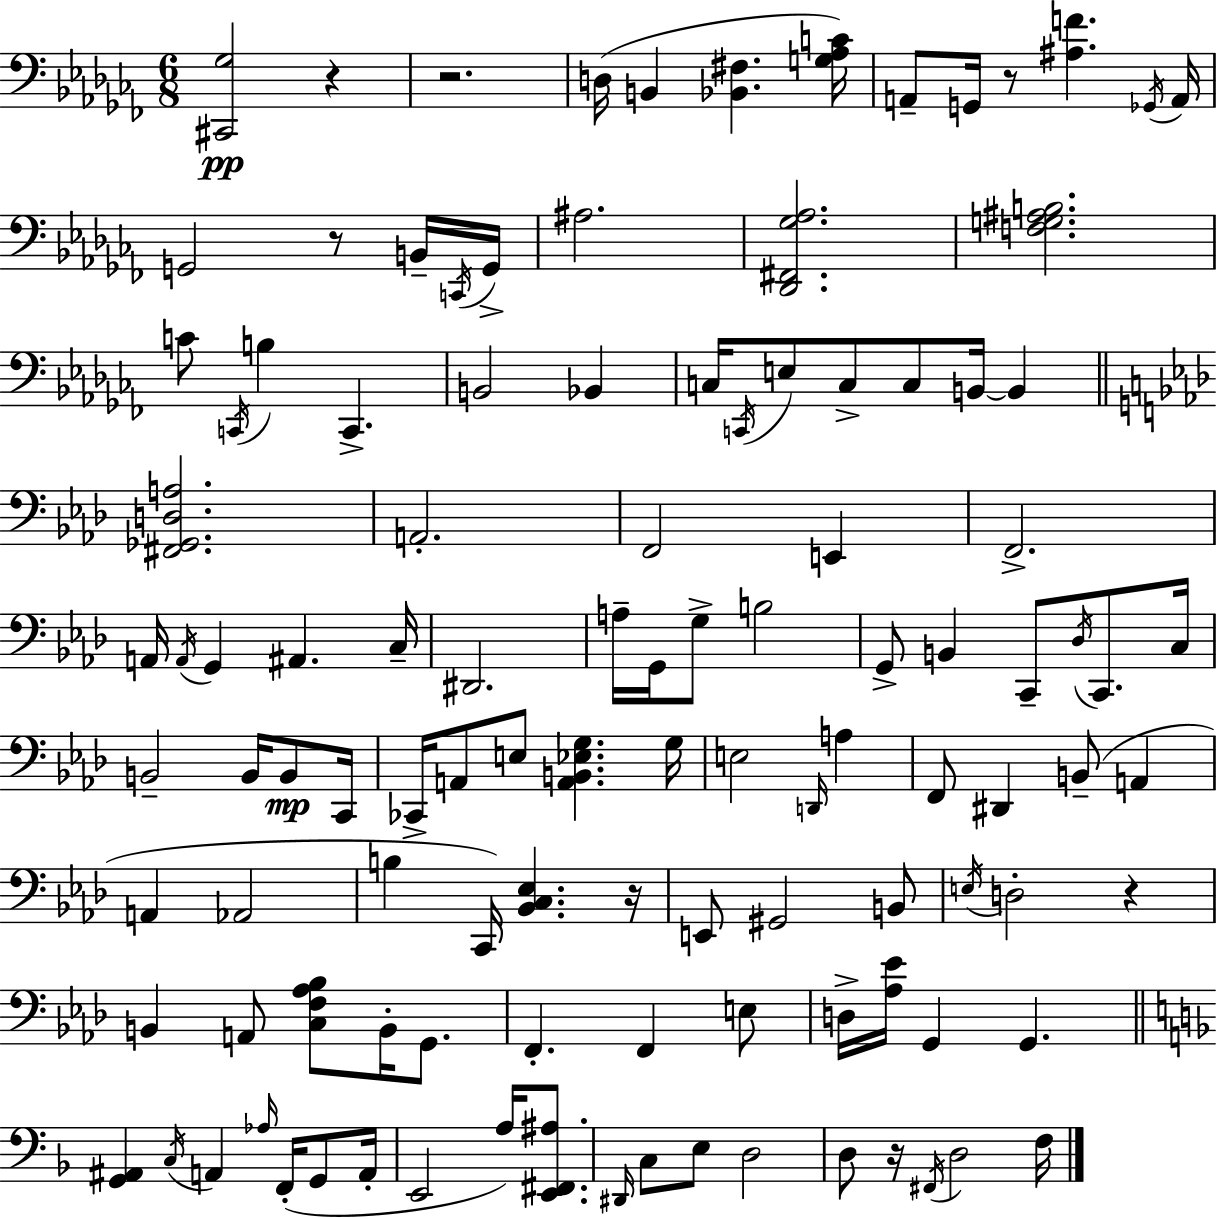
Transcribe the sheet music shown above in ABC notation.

X:1
T:
M:6/8
L:1/8
K:Abm clef=bass
!pp![^C,,G,]4 z2 | z6 | (=D,/2 =B,,2 [_B,,^F,]3 [=G,A,=C]/2) | !tenuto!=A,, =G,,/2 z [^A,=F]3 {/_G,,/2} =A,,/2 |
=G,,4 z !tenuto!=B,,/2 {/=C,,/2} !accent!=G,,/2 | ^A,6 | [D,,^F,,G,A,]6 | [=F,=G,^A,=B,]6 |
=C {/=C,,/2} =B,2 !accent!=C,,3 | =B,,4 _B,,2 | =C,/2 {/=C,,/2} =E, !accent!=C, =C, =B,,/2- =B,,2 ||
K:Fm clef=bass
[^F,,_G,,=D,=A,]6 | .=A,,6 | F,,4 =E,,2 | !accent!F,,6 |
=A,,/2 {/=A,,/2} G,,2 ^A,,3 !tenuto!C,/2 | ^D,,6 | !tenuto!=A,/2 G,,/2 !accent!G, =B,4 | !accent!G,, =B,,2 !tenuto!C,, {/D,/2} C,,3/2 C,/2 |
!tenuto!=B,,4 =B,,/2 !mp!=B,, C,,/2 | !accent!_C,,/2 =A,, =E, [=A,,=B,,_E,G,]3 G,/2 | =E,4 {=D,,/2} =A,2 | F,, ^D,,2 (!tenuto!=B,, =A,,2 |
=A,,2 _A,,4 | =B,2 C,,/2) [_B,,C,E,]3 z/2 | =E,, ^G,,4 =B,, | {/=E,/2} .=D,4 z2 |
=B,,2 =A,, [C,F,_A,_B,] .=B,,/2 G,,3/2 | .F,,3 F,,2 =E, | !accent!=D,/2 [A,E]/2 G,,2 G,,3 ||
K:F clef=bass
[G,,^A,,]2 {/C,/2} =A,,2 {_A,/2} (.F,,/2 G,, .=A,,/2 | E,,4 A,/2) [E,,^F,,^A,]3/2 | {^D,,/2} C, E, =D,4 | D, z/2 {/^F,,/2} D,4 =F,/2 |]